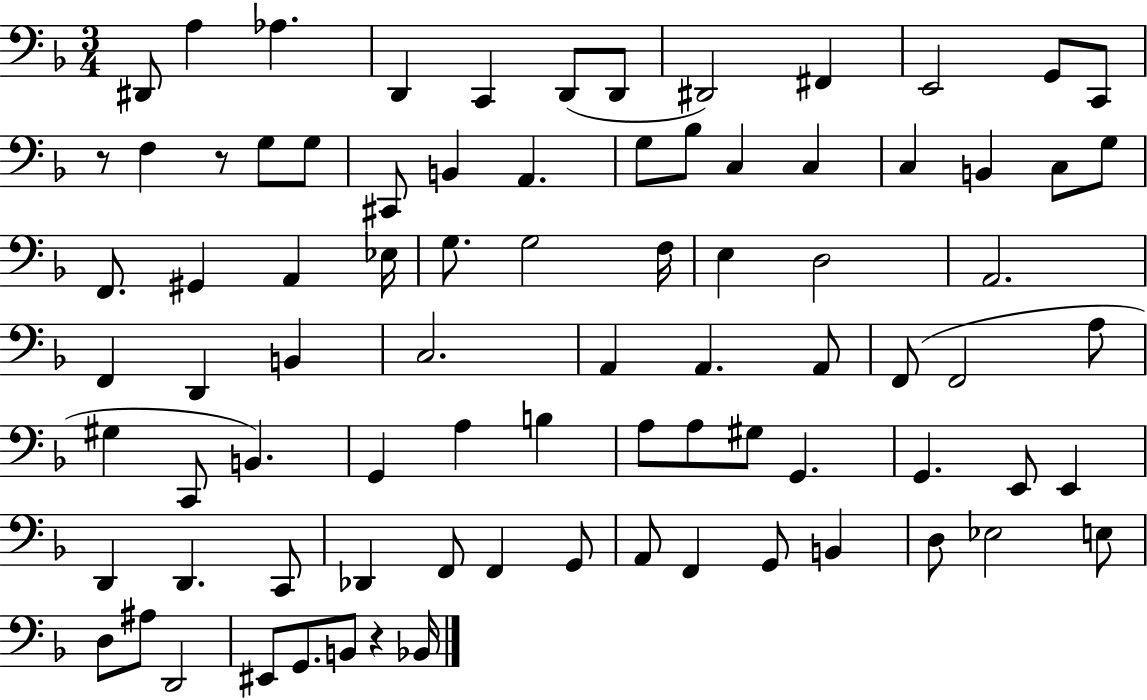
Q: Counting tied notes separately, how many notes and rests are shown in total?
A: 83